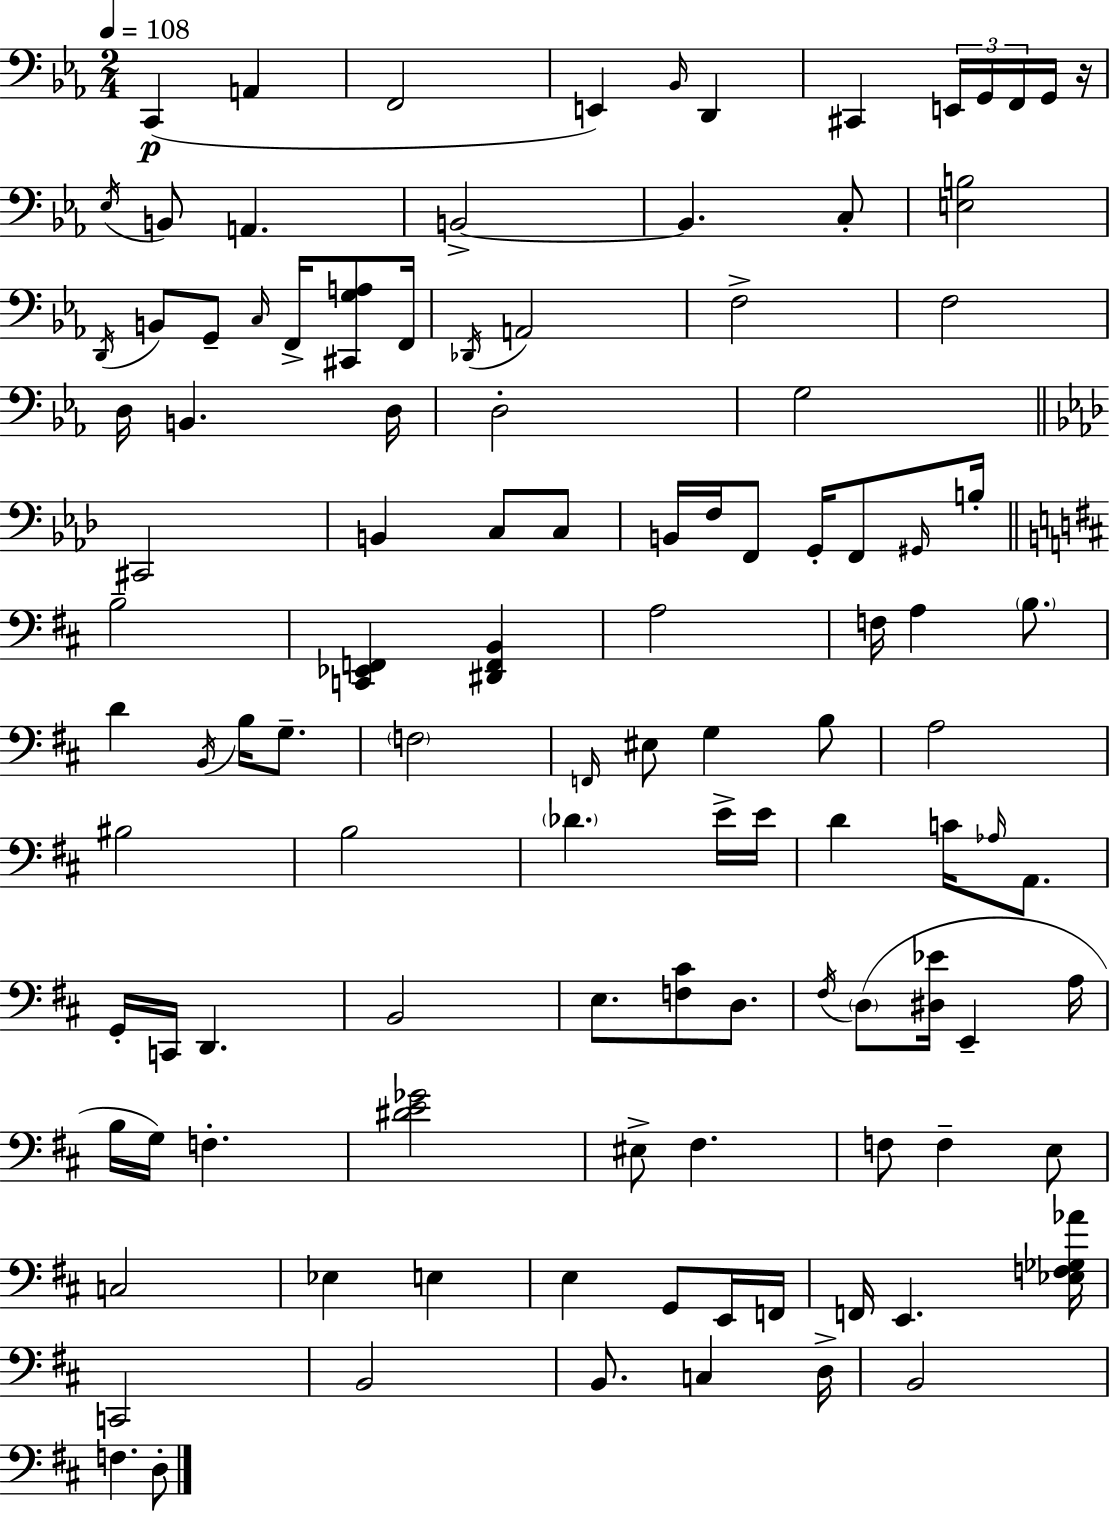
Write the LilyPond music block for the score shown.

{
  \clef bass
  \numericTimeSignature
  \time 2/4
  \key ees \major
  \tempo 4 = 108
  c,4(\p a,4 | f,2 | e,4) \grace { bes,16 } d,4 | cis,4 \tuplet 3/2 { e,16 g,16 f,16 } g,16 r16 | \break \acciaccatura { ees16 } b,8 a,4. | b,2->~ | b,4. c8-. | <e b>2 | \break \acciaccatura { d,16 } b,8 g,8-- \grace { c16 } f,16-> <cis, g a>8 f,16 | \acciaccatura { des,16 } a,2 | f2-> | f2 | \break d16 b,4. d16 | d2-. | g2 | \bar "||" \break \key aes \major cis,2 | b,4 c8 c8 | b,16 f16 f,8 g,16-. f,8 \grace { gis,16 } b16-. | \bar "||" \break \key b \minor b2-- | <c, ees, f,>4 <dis, f, b,>4 | a2 | f16 a4 \parenthesize b8. | \break d'4 \acciaccatura { b,16 } b16 g8.-- | \parenthesize f2 | \grace { f,16 } eis8 g4 b8 | a2 | \break bis2 | b2 | \parenthesize des'4. e'16-> e'16 | d'4 c'16 \grace { aes16 } a,8. | \break g,16-. c,16 d,4. | b,2 | e8. <f cis'>8 d8. | \acciaccatura { fis16 } \parenthesize d8( <dis ees'>16 e,4-- a16 | \break b16 g16) f4.-. | <dis' e' ges'>2 | eis8-> fis4. | f8 f4-- e8 | \break c2 | ees4 e4 | e4 g,8 e,16 f,16 | f,16 e,4. <ees f ges aes'>16 | \break c,2 | b,2 | b,8. c4 d16-> | b,2 | \break f4. d8-. | \bar "|."
}